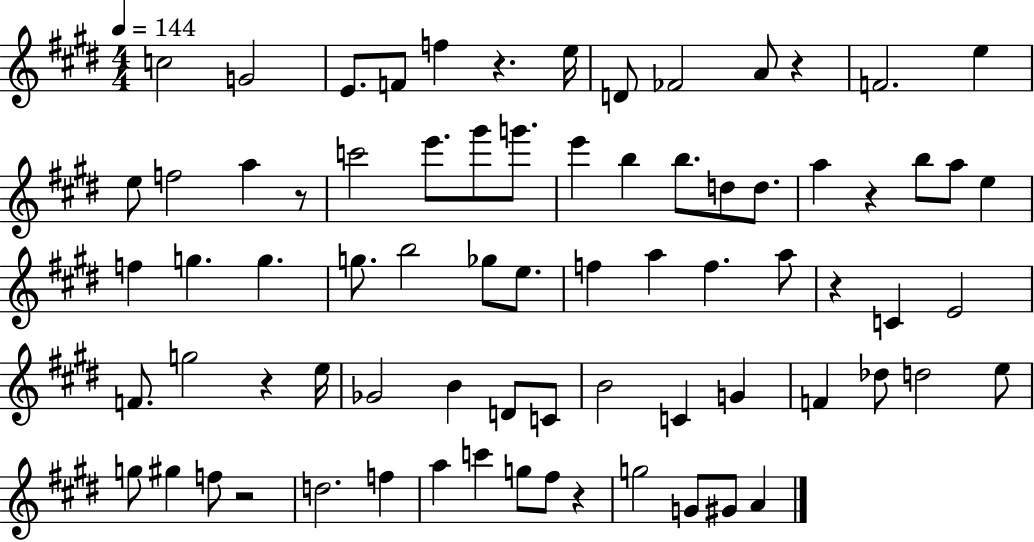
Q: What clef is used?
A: treble